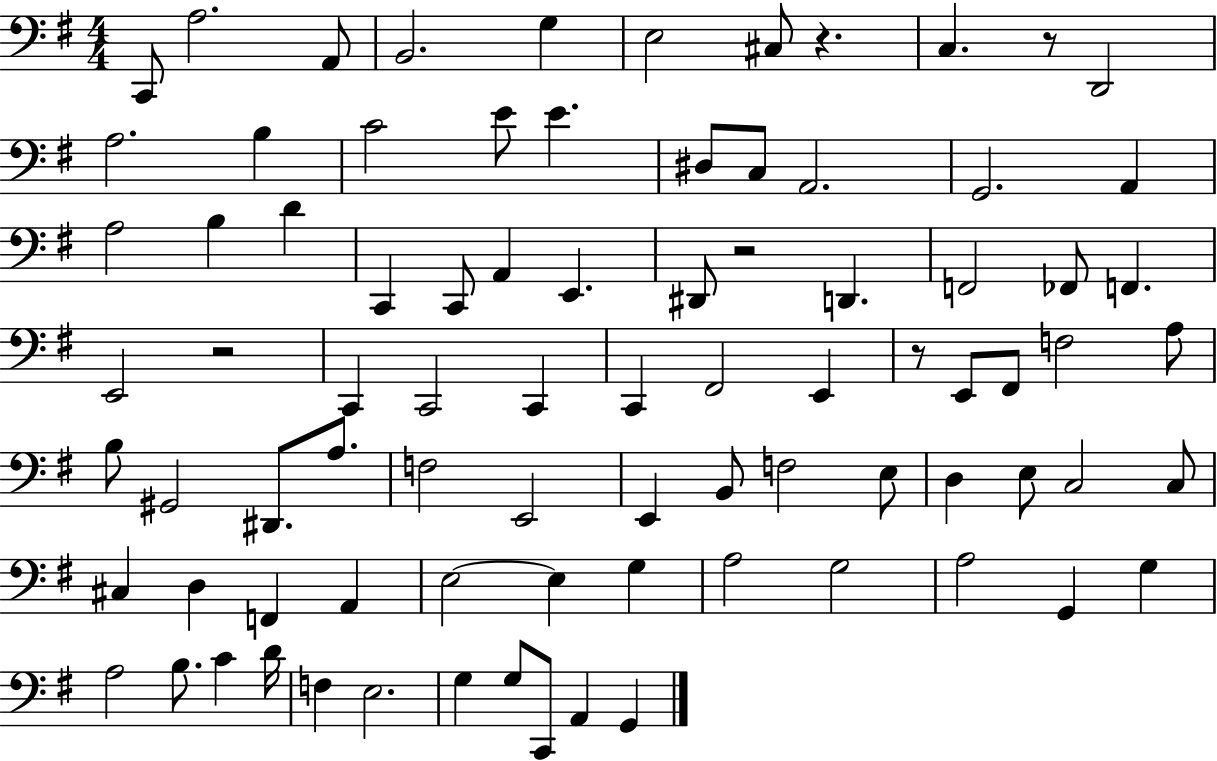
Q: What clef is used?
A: bass